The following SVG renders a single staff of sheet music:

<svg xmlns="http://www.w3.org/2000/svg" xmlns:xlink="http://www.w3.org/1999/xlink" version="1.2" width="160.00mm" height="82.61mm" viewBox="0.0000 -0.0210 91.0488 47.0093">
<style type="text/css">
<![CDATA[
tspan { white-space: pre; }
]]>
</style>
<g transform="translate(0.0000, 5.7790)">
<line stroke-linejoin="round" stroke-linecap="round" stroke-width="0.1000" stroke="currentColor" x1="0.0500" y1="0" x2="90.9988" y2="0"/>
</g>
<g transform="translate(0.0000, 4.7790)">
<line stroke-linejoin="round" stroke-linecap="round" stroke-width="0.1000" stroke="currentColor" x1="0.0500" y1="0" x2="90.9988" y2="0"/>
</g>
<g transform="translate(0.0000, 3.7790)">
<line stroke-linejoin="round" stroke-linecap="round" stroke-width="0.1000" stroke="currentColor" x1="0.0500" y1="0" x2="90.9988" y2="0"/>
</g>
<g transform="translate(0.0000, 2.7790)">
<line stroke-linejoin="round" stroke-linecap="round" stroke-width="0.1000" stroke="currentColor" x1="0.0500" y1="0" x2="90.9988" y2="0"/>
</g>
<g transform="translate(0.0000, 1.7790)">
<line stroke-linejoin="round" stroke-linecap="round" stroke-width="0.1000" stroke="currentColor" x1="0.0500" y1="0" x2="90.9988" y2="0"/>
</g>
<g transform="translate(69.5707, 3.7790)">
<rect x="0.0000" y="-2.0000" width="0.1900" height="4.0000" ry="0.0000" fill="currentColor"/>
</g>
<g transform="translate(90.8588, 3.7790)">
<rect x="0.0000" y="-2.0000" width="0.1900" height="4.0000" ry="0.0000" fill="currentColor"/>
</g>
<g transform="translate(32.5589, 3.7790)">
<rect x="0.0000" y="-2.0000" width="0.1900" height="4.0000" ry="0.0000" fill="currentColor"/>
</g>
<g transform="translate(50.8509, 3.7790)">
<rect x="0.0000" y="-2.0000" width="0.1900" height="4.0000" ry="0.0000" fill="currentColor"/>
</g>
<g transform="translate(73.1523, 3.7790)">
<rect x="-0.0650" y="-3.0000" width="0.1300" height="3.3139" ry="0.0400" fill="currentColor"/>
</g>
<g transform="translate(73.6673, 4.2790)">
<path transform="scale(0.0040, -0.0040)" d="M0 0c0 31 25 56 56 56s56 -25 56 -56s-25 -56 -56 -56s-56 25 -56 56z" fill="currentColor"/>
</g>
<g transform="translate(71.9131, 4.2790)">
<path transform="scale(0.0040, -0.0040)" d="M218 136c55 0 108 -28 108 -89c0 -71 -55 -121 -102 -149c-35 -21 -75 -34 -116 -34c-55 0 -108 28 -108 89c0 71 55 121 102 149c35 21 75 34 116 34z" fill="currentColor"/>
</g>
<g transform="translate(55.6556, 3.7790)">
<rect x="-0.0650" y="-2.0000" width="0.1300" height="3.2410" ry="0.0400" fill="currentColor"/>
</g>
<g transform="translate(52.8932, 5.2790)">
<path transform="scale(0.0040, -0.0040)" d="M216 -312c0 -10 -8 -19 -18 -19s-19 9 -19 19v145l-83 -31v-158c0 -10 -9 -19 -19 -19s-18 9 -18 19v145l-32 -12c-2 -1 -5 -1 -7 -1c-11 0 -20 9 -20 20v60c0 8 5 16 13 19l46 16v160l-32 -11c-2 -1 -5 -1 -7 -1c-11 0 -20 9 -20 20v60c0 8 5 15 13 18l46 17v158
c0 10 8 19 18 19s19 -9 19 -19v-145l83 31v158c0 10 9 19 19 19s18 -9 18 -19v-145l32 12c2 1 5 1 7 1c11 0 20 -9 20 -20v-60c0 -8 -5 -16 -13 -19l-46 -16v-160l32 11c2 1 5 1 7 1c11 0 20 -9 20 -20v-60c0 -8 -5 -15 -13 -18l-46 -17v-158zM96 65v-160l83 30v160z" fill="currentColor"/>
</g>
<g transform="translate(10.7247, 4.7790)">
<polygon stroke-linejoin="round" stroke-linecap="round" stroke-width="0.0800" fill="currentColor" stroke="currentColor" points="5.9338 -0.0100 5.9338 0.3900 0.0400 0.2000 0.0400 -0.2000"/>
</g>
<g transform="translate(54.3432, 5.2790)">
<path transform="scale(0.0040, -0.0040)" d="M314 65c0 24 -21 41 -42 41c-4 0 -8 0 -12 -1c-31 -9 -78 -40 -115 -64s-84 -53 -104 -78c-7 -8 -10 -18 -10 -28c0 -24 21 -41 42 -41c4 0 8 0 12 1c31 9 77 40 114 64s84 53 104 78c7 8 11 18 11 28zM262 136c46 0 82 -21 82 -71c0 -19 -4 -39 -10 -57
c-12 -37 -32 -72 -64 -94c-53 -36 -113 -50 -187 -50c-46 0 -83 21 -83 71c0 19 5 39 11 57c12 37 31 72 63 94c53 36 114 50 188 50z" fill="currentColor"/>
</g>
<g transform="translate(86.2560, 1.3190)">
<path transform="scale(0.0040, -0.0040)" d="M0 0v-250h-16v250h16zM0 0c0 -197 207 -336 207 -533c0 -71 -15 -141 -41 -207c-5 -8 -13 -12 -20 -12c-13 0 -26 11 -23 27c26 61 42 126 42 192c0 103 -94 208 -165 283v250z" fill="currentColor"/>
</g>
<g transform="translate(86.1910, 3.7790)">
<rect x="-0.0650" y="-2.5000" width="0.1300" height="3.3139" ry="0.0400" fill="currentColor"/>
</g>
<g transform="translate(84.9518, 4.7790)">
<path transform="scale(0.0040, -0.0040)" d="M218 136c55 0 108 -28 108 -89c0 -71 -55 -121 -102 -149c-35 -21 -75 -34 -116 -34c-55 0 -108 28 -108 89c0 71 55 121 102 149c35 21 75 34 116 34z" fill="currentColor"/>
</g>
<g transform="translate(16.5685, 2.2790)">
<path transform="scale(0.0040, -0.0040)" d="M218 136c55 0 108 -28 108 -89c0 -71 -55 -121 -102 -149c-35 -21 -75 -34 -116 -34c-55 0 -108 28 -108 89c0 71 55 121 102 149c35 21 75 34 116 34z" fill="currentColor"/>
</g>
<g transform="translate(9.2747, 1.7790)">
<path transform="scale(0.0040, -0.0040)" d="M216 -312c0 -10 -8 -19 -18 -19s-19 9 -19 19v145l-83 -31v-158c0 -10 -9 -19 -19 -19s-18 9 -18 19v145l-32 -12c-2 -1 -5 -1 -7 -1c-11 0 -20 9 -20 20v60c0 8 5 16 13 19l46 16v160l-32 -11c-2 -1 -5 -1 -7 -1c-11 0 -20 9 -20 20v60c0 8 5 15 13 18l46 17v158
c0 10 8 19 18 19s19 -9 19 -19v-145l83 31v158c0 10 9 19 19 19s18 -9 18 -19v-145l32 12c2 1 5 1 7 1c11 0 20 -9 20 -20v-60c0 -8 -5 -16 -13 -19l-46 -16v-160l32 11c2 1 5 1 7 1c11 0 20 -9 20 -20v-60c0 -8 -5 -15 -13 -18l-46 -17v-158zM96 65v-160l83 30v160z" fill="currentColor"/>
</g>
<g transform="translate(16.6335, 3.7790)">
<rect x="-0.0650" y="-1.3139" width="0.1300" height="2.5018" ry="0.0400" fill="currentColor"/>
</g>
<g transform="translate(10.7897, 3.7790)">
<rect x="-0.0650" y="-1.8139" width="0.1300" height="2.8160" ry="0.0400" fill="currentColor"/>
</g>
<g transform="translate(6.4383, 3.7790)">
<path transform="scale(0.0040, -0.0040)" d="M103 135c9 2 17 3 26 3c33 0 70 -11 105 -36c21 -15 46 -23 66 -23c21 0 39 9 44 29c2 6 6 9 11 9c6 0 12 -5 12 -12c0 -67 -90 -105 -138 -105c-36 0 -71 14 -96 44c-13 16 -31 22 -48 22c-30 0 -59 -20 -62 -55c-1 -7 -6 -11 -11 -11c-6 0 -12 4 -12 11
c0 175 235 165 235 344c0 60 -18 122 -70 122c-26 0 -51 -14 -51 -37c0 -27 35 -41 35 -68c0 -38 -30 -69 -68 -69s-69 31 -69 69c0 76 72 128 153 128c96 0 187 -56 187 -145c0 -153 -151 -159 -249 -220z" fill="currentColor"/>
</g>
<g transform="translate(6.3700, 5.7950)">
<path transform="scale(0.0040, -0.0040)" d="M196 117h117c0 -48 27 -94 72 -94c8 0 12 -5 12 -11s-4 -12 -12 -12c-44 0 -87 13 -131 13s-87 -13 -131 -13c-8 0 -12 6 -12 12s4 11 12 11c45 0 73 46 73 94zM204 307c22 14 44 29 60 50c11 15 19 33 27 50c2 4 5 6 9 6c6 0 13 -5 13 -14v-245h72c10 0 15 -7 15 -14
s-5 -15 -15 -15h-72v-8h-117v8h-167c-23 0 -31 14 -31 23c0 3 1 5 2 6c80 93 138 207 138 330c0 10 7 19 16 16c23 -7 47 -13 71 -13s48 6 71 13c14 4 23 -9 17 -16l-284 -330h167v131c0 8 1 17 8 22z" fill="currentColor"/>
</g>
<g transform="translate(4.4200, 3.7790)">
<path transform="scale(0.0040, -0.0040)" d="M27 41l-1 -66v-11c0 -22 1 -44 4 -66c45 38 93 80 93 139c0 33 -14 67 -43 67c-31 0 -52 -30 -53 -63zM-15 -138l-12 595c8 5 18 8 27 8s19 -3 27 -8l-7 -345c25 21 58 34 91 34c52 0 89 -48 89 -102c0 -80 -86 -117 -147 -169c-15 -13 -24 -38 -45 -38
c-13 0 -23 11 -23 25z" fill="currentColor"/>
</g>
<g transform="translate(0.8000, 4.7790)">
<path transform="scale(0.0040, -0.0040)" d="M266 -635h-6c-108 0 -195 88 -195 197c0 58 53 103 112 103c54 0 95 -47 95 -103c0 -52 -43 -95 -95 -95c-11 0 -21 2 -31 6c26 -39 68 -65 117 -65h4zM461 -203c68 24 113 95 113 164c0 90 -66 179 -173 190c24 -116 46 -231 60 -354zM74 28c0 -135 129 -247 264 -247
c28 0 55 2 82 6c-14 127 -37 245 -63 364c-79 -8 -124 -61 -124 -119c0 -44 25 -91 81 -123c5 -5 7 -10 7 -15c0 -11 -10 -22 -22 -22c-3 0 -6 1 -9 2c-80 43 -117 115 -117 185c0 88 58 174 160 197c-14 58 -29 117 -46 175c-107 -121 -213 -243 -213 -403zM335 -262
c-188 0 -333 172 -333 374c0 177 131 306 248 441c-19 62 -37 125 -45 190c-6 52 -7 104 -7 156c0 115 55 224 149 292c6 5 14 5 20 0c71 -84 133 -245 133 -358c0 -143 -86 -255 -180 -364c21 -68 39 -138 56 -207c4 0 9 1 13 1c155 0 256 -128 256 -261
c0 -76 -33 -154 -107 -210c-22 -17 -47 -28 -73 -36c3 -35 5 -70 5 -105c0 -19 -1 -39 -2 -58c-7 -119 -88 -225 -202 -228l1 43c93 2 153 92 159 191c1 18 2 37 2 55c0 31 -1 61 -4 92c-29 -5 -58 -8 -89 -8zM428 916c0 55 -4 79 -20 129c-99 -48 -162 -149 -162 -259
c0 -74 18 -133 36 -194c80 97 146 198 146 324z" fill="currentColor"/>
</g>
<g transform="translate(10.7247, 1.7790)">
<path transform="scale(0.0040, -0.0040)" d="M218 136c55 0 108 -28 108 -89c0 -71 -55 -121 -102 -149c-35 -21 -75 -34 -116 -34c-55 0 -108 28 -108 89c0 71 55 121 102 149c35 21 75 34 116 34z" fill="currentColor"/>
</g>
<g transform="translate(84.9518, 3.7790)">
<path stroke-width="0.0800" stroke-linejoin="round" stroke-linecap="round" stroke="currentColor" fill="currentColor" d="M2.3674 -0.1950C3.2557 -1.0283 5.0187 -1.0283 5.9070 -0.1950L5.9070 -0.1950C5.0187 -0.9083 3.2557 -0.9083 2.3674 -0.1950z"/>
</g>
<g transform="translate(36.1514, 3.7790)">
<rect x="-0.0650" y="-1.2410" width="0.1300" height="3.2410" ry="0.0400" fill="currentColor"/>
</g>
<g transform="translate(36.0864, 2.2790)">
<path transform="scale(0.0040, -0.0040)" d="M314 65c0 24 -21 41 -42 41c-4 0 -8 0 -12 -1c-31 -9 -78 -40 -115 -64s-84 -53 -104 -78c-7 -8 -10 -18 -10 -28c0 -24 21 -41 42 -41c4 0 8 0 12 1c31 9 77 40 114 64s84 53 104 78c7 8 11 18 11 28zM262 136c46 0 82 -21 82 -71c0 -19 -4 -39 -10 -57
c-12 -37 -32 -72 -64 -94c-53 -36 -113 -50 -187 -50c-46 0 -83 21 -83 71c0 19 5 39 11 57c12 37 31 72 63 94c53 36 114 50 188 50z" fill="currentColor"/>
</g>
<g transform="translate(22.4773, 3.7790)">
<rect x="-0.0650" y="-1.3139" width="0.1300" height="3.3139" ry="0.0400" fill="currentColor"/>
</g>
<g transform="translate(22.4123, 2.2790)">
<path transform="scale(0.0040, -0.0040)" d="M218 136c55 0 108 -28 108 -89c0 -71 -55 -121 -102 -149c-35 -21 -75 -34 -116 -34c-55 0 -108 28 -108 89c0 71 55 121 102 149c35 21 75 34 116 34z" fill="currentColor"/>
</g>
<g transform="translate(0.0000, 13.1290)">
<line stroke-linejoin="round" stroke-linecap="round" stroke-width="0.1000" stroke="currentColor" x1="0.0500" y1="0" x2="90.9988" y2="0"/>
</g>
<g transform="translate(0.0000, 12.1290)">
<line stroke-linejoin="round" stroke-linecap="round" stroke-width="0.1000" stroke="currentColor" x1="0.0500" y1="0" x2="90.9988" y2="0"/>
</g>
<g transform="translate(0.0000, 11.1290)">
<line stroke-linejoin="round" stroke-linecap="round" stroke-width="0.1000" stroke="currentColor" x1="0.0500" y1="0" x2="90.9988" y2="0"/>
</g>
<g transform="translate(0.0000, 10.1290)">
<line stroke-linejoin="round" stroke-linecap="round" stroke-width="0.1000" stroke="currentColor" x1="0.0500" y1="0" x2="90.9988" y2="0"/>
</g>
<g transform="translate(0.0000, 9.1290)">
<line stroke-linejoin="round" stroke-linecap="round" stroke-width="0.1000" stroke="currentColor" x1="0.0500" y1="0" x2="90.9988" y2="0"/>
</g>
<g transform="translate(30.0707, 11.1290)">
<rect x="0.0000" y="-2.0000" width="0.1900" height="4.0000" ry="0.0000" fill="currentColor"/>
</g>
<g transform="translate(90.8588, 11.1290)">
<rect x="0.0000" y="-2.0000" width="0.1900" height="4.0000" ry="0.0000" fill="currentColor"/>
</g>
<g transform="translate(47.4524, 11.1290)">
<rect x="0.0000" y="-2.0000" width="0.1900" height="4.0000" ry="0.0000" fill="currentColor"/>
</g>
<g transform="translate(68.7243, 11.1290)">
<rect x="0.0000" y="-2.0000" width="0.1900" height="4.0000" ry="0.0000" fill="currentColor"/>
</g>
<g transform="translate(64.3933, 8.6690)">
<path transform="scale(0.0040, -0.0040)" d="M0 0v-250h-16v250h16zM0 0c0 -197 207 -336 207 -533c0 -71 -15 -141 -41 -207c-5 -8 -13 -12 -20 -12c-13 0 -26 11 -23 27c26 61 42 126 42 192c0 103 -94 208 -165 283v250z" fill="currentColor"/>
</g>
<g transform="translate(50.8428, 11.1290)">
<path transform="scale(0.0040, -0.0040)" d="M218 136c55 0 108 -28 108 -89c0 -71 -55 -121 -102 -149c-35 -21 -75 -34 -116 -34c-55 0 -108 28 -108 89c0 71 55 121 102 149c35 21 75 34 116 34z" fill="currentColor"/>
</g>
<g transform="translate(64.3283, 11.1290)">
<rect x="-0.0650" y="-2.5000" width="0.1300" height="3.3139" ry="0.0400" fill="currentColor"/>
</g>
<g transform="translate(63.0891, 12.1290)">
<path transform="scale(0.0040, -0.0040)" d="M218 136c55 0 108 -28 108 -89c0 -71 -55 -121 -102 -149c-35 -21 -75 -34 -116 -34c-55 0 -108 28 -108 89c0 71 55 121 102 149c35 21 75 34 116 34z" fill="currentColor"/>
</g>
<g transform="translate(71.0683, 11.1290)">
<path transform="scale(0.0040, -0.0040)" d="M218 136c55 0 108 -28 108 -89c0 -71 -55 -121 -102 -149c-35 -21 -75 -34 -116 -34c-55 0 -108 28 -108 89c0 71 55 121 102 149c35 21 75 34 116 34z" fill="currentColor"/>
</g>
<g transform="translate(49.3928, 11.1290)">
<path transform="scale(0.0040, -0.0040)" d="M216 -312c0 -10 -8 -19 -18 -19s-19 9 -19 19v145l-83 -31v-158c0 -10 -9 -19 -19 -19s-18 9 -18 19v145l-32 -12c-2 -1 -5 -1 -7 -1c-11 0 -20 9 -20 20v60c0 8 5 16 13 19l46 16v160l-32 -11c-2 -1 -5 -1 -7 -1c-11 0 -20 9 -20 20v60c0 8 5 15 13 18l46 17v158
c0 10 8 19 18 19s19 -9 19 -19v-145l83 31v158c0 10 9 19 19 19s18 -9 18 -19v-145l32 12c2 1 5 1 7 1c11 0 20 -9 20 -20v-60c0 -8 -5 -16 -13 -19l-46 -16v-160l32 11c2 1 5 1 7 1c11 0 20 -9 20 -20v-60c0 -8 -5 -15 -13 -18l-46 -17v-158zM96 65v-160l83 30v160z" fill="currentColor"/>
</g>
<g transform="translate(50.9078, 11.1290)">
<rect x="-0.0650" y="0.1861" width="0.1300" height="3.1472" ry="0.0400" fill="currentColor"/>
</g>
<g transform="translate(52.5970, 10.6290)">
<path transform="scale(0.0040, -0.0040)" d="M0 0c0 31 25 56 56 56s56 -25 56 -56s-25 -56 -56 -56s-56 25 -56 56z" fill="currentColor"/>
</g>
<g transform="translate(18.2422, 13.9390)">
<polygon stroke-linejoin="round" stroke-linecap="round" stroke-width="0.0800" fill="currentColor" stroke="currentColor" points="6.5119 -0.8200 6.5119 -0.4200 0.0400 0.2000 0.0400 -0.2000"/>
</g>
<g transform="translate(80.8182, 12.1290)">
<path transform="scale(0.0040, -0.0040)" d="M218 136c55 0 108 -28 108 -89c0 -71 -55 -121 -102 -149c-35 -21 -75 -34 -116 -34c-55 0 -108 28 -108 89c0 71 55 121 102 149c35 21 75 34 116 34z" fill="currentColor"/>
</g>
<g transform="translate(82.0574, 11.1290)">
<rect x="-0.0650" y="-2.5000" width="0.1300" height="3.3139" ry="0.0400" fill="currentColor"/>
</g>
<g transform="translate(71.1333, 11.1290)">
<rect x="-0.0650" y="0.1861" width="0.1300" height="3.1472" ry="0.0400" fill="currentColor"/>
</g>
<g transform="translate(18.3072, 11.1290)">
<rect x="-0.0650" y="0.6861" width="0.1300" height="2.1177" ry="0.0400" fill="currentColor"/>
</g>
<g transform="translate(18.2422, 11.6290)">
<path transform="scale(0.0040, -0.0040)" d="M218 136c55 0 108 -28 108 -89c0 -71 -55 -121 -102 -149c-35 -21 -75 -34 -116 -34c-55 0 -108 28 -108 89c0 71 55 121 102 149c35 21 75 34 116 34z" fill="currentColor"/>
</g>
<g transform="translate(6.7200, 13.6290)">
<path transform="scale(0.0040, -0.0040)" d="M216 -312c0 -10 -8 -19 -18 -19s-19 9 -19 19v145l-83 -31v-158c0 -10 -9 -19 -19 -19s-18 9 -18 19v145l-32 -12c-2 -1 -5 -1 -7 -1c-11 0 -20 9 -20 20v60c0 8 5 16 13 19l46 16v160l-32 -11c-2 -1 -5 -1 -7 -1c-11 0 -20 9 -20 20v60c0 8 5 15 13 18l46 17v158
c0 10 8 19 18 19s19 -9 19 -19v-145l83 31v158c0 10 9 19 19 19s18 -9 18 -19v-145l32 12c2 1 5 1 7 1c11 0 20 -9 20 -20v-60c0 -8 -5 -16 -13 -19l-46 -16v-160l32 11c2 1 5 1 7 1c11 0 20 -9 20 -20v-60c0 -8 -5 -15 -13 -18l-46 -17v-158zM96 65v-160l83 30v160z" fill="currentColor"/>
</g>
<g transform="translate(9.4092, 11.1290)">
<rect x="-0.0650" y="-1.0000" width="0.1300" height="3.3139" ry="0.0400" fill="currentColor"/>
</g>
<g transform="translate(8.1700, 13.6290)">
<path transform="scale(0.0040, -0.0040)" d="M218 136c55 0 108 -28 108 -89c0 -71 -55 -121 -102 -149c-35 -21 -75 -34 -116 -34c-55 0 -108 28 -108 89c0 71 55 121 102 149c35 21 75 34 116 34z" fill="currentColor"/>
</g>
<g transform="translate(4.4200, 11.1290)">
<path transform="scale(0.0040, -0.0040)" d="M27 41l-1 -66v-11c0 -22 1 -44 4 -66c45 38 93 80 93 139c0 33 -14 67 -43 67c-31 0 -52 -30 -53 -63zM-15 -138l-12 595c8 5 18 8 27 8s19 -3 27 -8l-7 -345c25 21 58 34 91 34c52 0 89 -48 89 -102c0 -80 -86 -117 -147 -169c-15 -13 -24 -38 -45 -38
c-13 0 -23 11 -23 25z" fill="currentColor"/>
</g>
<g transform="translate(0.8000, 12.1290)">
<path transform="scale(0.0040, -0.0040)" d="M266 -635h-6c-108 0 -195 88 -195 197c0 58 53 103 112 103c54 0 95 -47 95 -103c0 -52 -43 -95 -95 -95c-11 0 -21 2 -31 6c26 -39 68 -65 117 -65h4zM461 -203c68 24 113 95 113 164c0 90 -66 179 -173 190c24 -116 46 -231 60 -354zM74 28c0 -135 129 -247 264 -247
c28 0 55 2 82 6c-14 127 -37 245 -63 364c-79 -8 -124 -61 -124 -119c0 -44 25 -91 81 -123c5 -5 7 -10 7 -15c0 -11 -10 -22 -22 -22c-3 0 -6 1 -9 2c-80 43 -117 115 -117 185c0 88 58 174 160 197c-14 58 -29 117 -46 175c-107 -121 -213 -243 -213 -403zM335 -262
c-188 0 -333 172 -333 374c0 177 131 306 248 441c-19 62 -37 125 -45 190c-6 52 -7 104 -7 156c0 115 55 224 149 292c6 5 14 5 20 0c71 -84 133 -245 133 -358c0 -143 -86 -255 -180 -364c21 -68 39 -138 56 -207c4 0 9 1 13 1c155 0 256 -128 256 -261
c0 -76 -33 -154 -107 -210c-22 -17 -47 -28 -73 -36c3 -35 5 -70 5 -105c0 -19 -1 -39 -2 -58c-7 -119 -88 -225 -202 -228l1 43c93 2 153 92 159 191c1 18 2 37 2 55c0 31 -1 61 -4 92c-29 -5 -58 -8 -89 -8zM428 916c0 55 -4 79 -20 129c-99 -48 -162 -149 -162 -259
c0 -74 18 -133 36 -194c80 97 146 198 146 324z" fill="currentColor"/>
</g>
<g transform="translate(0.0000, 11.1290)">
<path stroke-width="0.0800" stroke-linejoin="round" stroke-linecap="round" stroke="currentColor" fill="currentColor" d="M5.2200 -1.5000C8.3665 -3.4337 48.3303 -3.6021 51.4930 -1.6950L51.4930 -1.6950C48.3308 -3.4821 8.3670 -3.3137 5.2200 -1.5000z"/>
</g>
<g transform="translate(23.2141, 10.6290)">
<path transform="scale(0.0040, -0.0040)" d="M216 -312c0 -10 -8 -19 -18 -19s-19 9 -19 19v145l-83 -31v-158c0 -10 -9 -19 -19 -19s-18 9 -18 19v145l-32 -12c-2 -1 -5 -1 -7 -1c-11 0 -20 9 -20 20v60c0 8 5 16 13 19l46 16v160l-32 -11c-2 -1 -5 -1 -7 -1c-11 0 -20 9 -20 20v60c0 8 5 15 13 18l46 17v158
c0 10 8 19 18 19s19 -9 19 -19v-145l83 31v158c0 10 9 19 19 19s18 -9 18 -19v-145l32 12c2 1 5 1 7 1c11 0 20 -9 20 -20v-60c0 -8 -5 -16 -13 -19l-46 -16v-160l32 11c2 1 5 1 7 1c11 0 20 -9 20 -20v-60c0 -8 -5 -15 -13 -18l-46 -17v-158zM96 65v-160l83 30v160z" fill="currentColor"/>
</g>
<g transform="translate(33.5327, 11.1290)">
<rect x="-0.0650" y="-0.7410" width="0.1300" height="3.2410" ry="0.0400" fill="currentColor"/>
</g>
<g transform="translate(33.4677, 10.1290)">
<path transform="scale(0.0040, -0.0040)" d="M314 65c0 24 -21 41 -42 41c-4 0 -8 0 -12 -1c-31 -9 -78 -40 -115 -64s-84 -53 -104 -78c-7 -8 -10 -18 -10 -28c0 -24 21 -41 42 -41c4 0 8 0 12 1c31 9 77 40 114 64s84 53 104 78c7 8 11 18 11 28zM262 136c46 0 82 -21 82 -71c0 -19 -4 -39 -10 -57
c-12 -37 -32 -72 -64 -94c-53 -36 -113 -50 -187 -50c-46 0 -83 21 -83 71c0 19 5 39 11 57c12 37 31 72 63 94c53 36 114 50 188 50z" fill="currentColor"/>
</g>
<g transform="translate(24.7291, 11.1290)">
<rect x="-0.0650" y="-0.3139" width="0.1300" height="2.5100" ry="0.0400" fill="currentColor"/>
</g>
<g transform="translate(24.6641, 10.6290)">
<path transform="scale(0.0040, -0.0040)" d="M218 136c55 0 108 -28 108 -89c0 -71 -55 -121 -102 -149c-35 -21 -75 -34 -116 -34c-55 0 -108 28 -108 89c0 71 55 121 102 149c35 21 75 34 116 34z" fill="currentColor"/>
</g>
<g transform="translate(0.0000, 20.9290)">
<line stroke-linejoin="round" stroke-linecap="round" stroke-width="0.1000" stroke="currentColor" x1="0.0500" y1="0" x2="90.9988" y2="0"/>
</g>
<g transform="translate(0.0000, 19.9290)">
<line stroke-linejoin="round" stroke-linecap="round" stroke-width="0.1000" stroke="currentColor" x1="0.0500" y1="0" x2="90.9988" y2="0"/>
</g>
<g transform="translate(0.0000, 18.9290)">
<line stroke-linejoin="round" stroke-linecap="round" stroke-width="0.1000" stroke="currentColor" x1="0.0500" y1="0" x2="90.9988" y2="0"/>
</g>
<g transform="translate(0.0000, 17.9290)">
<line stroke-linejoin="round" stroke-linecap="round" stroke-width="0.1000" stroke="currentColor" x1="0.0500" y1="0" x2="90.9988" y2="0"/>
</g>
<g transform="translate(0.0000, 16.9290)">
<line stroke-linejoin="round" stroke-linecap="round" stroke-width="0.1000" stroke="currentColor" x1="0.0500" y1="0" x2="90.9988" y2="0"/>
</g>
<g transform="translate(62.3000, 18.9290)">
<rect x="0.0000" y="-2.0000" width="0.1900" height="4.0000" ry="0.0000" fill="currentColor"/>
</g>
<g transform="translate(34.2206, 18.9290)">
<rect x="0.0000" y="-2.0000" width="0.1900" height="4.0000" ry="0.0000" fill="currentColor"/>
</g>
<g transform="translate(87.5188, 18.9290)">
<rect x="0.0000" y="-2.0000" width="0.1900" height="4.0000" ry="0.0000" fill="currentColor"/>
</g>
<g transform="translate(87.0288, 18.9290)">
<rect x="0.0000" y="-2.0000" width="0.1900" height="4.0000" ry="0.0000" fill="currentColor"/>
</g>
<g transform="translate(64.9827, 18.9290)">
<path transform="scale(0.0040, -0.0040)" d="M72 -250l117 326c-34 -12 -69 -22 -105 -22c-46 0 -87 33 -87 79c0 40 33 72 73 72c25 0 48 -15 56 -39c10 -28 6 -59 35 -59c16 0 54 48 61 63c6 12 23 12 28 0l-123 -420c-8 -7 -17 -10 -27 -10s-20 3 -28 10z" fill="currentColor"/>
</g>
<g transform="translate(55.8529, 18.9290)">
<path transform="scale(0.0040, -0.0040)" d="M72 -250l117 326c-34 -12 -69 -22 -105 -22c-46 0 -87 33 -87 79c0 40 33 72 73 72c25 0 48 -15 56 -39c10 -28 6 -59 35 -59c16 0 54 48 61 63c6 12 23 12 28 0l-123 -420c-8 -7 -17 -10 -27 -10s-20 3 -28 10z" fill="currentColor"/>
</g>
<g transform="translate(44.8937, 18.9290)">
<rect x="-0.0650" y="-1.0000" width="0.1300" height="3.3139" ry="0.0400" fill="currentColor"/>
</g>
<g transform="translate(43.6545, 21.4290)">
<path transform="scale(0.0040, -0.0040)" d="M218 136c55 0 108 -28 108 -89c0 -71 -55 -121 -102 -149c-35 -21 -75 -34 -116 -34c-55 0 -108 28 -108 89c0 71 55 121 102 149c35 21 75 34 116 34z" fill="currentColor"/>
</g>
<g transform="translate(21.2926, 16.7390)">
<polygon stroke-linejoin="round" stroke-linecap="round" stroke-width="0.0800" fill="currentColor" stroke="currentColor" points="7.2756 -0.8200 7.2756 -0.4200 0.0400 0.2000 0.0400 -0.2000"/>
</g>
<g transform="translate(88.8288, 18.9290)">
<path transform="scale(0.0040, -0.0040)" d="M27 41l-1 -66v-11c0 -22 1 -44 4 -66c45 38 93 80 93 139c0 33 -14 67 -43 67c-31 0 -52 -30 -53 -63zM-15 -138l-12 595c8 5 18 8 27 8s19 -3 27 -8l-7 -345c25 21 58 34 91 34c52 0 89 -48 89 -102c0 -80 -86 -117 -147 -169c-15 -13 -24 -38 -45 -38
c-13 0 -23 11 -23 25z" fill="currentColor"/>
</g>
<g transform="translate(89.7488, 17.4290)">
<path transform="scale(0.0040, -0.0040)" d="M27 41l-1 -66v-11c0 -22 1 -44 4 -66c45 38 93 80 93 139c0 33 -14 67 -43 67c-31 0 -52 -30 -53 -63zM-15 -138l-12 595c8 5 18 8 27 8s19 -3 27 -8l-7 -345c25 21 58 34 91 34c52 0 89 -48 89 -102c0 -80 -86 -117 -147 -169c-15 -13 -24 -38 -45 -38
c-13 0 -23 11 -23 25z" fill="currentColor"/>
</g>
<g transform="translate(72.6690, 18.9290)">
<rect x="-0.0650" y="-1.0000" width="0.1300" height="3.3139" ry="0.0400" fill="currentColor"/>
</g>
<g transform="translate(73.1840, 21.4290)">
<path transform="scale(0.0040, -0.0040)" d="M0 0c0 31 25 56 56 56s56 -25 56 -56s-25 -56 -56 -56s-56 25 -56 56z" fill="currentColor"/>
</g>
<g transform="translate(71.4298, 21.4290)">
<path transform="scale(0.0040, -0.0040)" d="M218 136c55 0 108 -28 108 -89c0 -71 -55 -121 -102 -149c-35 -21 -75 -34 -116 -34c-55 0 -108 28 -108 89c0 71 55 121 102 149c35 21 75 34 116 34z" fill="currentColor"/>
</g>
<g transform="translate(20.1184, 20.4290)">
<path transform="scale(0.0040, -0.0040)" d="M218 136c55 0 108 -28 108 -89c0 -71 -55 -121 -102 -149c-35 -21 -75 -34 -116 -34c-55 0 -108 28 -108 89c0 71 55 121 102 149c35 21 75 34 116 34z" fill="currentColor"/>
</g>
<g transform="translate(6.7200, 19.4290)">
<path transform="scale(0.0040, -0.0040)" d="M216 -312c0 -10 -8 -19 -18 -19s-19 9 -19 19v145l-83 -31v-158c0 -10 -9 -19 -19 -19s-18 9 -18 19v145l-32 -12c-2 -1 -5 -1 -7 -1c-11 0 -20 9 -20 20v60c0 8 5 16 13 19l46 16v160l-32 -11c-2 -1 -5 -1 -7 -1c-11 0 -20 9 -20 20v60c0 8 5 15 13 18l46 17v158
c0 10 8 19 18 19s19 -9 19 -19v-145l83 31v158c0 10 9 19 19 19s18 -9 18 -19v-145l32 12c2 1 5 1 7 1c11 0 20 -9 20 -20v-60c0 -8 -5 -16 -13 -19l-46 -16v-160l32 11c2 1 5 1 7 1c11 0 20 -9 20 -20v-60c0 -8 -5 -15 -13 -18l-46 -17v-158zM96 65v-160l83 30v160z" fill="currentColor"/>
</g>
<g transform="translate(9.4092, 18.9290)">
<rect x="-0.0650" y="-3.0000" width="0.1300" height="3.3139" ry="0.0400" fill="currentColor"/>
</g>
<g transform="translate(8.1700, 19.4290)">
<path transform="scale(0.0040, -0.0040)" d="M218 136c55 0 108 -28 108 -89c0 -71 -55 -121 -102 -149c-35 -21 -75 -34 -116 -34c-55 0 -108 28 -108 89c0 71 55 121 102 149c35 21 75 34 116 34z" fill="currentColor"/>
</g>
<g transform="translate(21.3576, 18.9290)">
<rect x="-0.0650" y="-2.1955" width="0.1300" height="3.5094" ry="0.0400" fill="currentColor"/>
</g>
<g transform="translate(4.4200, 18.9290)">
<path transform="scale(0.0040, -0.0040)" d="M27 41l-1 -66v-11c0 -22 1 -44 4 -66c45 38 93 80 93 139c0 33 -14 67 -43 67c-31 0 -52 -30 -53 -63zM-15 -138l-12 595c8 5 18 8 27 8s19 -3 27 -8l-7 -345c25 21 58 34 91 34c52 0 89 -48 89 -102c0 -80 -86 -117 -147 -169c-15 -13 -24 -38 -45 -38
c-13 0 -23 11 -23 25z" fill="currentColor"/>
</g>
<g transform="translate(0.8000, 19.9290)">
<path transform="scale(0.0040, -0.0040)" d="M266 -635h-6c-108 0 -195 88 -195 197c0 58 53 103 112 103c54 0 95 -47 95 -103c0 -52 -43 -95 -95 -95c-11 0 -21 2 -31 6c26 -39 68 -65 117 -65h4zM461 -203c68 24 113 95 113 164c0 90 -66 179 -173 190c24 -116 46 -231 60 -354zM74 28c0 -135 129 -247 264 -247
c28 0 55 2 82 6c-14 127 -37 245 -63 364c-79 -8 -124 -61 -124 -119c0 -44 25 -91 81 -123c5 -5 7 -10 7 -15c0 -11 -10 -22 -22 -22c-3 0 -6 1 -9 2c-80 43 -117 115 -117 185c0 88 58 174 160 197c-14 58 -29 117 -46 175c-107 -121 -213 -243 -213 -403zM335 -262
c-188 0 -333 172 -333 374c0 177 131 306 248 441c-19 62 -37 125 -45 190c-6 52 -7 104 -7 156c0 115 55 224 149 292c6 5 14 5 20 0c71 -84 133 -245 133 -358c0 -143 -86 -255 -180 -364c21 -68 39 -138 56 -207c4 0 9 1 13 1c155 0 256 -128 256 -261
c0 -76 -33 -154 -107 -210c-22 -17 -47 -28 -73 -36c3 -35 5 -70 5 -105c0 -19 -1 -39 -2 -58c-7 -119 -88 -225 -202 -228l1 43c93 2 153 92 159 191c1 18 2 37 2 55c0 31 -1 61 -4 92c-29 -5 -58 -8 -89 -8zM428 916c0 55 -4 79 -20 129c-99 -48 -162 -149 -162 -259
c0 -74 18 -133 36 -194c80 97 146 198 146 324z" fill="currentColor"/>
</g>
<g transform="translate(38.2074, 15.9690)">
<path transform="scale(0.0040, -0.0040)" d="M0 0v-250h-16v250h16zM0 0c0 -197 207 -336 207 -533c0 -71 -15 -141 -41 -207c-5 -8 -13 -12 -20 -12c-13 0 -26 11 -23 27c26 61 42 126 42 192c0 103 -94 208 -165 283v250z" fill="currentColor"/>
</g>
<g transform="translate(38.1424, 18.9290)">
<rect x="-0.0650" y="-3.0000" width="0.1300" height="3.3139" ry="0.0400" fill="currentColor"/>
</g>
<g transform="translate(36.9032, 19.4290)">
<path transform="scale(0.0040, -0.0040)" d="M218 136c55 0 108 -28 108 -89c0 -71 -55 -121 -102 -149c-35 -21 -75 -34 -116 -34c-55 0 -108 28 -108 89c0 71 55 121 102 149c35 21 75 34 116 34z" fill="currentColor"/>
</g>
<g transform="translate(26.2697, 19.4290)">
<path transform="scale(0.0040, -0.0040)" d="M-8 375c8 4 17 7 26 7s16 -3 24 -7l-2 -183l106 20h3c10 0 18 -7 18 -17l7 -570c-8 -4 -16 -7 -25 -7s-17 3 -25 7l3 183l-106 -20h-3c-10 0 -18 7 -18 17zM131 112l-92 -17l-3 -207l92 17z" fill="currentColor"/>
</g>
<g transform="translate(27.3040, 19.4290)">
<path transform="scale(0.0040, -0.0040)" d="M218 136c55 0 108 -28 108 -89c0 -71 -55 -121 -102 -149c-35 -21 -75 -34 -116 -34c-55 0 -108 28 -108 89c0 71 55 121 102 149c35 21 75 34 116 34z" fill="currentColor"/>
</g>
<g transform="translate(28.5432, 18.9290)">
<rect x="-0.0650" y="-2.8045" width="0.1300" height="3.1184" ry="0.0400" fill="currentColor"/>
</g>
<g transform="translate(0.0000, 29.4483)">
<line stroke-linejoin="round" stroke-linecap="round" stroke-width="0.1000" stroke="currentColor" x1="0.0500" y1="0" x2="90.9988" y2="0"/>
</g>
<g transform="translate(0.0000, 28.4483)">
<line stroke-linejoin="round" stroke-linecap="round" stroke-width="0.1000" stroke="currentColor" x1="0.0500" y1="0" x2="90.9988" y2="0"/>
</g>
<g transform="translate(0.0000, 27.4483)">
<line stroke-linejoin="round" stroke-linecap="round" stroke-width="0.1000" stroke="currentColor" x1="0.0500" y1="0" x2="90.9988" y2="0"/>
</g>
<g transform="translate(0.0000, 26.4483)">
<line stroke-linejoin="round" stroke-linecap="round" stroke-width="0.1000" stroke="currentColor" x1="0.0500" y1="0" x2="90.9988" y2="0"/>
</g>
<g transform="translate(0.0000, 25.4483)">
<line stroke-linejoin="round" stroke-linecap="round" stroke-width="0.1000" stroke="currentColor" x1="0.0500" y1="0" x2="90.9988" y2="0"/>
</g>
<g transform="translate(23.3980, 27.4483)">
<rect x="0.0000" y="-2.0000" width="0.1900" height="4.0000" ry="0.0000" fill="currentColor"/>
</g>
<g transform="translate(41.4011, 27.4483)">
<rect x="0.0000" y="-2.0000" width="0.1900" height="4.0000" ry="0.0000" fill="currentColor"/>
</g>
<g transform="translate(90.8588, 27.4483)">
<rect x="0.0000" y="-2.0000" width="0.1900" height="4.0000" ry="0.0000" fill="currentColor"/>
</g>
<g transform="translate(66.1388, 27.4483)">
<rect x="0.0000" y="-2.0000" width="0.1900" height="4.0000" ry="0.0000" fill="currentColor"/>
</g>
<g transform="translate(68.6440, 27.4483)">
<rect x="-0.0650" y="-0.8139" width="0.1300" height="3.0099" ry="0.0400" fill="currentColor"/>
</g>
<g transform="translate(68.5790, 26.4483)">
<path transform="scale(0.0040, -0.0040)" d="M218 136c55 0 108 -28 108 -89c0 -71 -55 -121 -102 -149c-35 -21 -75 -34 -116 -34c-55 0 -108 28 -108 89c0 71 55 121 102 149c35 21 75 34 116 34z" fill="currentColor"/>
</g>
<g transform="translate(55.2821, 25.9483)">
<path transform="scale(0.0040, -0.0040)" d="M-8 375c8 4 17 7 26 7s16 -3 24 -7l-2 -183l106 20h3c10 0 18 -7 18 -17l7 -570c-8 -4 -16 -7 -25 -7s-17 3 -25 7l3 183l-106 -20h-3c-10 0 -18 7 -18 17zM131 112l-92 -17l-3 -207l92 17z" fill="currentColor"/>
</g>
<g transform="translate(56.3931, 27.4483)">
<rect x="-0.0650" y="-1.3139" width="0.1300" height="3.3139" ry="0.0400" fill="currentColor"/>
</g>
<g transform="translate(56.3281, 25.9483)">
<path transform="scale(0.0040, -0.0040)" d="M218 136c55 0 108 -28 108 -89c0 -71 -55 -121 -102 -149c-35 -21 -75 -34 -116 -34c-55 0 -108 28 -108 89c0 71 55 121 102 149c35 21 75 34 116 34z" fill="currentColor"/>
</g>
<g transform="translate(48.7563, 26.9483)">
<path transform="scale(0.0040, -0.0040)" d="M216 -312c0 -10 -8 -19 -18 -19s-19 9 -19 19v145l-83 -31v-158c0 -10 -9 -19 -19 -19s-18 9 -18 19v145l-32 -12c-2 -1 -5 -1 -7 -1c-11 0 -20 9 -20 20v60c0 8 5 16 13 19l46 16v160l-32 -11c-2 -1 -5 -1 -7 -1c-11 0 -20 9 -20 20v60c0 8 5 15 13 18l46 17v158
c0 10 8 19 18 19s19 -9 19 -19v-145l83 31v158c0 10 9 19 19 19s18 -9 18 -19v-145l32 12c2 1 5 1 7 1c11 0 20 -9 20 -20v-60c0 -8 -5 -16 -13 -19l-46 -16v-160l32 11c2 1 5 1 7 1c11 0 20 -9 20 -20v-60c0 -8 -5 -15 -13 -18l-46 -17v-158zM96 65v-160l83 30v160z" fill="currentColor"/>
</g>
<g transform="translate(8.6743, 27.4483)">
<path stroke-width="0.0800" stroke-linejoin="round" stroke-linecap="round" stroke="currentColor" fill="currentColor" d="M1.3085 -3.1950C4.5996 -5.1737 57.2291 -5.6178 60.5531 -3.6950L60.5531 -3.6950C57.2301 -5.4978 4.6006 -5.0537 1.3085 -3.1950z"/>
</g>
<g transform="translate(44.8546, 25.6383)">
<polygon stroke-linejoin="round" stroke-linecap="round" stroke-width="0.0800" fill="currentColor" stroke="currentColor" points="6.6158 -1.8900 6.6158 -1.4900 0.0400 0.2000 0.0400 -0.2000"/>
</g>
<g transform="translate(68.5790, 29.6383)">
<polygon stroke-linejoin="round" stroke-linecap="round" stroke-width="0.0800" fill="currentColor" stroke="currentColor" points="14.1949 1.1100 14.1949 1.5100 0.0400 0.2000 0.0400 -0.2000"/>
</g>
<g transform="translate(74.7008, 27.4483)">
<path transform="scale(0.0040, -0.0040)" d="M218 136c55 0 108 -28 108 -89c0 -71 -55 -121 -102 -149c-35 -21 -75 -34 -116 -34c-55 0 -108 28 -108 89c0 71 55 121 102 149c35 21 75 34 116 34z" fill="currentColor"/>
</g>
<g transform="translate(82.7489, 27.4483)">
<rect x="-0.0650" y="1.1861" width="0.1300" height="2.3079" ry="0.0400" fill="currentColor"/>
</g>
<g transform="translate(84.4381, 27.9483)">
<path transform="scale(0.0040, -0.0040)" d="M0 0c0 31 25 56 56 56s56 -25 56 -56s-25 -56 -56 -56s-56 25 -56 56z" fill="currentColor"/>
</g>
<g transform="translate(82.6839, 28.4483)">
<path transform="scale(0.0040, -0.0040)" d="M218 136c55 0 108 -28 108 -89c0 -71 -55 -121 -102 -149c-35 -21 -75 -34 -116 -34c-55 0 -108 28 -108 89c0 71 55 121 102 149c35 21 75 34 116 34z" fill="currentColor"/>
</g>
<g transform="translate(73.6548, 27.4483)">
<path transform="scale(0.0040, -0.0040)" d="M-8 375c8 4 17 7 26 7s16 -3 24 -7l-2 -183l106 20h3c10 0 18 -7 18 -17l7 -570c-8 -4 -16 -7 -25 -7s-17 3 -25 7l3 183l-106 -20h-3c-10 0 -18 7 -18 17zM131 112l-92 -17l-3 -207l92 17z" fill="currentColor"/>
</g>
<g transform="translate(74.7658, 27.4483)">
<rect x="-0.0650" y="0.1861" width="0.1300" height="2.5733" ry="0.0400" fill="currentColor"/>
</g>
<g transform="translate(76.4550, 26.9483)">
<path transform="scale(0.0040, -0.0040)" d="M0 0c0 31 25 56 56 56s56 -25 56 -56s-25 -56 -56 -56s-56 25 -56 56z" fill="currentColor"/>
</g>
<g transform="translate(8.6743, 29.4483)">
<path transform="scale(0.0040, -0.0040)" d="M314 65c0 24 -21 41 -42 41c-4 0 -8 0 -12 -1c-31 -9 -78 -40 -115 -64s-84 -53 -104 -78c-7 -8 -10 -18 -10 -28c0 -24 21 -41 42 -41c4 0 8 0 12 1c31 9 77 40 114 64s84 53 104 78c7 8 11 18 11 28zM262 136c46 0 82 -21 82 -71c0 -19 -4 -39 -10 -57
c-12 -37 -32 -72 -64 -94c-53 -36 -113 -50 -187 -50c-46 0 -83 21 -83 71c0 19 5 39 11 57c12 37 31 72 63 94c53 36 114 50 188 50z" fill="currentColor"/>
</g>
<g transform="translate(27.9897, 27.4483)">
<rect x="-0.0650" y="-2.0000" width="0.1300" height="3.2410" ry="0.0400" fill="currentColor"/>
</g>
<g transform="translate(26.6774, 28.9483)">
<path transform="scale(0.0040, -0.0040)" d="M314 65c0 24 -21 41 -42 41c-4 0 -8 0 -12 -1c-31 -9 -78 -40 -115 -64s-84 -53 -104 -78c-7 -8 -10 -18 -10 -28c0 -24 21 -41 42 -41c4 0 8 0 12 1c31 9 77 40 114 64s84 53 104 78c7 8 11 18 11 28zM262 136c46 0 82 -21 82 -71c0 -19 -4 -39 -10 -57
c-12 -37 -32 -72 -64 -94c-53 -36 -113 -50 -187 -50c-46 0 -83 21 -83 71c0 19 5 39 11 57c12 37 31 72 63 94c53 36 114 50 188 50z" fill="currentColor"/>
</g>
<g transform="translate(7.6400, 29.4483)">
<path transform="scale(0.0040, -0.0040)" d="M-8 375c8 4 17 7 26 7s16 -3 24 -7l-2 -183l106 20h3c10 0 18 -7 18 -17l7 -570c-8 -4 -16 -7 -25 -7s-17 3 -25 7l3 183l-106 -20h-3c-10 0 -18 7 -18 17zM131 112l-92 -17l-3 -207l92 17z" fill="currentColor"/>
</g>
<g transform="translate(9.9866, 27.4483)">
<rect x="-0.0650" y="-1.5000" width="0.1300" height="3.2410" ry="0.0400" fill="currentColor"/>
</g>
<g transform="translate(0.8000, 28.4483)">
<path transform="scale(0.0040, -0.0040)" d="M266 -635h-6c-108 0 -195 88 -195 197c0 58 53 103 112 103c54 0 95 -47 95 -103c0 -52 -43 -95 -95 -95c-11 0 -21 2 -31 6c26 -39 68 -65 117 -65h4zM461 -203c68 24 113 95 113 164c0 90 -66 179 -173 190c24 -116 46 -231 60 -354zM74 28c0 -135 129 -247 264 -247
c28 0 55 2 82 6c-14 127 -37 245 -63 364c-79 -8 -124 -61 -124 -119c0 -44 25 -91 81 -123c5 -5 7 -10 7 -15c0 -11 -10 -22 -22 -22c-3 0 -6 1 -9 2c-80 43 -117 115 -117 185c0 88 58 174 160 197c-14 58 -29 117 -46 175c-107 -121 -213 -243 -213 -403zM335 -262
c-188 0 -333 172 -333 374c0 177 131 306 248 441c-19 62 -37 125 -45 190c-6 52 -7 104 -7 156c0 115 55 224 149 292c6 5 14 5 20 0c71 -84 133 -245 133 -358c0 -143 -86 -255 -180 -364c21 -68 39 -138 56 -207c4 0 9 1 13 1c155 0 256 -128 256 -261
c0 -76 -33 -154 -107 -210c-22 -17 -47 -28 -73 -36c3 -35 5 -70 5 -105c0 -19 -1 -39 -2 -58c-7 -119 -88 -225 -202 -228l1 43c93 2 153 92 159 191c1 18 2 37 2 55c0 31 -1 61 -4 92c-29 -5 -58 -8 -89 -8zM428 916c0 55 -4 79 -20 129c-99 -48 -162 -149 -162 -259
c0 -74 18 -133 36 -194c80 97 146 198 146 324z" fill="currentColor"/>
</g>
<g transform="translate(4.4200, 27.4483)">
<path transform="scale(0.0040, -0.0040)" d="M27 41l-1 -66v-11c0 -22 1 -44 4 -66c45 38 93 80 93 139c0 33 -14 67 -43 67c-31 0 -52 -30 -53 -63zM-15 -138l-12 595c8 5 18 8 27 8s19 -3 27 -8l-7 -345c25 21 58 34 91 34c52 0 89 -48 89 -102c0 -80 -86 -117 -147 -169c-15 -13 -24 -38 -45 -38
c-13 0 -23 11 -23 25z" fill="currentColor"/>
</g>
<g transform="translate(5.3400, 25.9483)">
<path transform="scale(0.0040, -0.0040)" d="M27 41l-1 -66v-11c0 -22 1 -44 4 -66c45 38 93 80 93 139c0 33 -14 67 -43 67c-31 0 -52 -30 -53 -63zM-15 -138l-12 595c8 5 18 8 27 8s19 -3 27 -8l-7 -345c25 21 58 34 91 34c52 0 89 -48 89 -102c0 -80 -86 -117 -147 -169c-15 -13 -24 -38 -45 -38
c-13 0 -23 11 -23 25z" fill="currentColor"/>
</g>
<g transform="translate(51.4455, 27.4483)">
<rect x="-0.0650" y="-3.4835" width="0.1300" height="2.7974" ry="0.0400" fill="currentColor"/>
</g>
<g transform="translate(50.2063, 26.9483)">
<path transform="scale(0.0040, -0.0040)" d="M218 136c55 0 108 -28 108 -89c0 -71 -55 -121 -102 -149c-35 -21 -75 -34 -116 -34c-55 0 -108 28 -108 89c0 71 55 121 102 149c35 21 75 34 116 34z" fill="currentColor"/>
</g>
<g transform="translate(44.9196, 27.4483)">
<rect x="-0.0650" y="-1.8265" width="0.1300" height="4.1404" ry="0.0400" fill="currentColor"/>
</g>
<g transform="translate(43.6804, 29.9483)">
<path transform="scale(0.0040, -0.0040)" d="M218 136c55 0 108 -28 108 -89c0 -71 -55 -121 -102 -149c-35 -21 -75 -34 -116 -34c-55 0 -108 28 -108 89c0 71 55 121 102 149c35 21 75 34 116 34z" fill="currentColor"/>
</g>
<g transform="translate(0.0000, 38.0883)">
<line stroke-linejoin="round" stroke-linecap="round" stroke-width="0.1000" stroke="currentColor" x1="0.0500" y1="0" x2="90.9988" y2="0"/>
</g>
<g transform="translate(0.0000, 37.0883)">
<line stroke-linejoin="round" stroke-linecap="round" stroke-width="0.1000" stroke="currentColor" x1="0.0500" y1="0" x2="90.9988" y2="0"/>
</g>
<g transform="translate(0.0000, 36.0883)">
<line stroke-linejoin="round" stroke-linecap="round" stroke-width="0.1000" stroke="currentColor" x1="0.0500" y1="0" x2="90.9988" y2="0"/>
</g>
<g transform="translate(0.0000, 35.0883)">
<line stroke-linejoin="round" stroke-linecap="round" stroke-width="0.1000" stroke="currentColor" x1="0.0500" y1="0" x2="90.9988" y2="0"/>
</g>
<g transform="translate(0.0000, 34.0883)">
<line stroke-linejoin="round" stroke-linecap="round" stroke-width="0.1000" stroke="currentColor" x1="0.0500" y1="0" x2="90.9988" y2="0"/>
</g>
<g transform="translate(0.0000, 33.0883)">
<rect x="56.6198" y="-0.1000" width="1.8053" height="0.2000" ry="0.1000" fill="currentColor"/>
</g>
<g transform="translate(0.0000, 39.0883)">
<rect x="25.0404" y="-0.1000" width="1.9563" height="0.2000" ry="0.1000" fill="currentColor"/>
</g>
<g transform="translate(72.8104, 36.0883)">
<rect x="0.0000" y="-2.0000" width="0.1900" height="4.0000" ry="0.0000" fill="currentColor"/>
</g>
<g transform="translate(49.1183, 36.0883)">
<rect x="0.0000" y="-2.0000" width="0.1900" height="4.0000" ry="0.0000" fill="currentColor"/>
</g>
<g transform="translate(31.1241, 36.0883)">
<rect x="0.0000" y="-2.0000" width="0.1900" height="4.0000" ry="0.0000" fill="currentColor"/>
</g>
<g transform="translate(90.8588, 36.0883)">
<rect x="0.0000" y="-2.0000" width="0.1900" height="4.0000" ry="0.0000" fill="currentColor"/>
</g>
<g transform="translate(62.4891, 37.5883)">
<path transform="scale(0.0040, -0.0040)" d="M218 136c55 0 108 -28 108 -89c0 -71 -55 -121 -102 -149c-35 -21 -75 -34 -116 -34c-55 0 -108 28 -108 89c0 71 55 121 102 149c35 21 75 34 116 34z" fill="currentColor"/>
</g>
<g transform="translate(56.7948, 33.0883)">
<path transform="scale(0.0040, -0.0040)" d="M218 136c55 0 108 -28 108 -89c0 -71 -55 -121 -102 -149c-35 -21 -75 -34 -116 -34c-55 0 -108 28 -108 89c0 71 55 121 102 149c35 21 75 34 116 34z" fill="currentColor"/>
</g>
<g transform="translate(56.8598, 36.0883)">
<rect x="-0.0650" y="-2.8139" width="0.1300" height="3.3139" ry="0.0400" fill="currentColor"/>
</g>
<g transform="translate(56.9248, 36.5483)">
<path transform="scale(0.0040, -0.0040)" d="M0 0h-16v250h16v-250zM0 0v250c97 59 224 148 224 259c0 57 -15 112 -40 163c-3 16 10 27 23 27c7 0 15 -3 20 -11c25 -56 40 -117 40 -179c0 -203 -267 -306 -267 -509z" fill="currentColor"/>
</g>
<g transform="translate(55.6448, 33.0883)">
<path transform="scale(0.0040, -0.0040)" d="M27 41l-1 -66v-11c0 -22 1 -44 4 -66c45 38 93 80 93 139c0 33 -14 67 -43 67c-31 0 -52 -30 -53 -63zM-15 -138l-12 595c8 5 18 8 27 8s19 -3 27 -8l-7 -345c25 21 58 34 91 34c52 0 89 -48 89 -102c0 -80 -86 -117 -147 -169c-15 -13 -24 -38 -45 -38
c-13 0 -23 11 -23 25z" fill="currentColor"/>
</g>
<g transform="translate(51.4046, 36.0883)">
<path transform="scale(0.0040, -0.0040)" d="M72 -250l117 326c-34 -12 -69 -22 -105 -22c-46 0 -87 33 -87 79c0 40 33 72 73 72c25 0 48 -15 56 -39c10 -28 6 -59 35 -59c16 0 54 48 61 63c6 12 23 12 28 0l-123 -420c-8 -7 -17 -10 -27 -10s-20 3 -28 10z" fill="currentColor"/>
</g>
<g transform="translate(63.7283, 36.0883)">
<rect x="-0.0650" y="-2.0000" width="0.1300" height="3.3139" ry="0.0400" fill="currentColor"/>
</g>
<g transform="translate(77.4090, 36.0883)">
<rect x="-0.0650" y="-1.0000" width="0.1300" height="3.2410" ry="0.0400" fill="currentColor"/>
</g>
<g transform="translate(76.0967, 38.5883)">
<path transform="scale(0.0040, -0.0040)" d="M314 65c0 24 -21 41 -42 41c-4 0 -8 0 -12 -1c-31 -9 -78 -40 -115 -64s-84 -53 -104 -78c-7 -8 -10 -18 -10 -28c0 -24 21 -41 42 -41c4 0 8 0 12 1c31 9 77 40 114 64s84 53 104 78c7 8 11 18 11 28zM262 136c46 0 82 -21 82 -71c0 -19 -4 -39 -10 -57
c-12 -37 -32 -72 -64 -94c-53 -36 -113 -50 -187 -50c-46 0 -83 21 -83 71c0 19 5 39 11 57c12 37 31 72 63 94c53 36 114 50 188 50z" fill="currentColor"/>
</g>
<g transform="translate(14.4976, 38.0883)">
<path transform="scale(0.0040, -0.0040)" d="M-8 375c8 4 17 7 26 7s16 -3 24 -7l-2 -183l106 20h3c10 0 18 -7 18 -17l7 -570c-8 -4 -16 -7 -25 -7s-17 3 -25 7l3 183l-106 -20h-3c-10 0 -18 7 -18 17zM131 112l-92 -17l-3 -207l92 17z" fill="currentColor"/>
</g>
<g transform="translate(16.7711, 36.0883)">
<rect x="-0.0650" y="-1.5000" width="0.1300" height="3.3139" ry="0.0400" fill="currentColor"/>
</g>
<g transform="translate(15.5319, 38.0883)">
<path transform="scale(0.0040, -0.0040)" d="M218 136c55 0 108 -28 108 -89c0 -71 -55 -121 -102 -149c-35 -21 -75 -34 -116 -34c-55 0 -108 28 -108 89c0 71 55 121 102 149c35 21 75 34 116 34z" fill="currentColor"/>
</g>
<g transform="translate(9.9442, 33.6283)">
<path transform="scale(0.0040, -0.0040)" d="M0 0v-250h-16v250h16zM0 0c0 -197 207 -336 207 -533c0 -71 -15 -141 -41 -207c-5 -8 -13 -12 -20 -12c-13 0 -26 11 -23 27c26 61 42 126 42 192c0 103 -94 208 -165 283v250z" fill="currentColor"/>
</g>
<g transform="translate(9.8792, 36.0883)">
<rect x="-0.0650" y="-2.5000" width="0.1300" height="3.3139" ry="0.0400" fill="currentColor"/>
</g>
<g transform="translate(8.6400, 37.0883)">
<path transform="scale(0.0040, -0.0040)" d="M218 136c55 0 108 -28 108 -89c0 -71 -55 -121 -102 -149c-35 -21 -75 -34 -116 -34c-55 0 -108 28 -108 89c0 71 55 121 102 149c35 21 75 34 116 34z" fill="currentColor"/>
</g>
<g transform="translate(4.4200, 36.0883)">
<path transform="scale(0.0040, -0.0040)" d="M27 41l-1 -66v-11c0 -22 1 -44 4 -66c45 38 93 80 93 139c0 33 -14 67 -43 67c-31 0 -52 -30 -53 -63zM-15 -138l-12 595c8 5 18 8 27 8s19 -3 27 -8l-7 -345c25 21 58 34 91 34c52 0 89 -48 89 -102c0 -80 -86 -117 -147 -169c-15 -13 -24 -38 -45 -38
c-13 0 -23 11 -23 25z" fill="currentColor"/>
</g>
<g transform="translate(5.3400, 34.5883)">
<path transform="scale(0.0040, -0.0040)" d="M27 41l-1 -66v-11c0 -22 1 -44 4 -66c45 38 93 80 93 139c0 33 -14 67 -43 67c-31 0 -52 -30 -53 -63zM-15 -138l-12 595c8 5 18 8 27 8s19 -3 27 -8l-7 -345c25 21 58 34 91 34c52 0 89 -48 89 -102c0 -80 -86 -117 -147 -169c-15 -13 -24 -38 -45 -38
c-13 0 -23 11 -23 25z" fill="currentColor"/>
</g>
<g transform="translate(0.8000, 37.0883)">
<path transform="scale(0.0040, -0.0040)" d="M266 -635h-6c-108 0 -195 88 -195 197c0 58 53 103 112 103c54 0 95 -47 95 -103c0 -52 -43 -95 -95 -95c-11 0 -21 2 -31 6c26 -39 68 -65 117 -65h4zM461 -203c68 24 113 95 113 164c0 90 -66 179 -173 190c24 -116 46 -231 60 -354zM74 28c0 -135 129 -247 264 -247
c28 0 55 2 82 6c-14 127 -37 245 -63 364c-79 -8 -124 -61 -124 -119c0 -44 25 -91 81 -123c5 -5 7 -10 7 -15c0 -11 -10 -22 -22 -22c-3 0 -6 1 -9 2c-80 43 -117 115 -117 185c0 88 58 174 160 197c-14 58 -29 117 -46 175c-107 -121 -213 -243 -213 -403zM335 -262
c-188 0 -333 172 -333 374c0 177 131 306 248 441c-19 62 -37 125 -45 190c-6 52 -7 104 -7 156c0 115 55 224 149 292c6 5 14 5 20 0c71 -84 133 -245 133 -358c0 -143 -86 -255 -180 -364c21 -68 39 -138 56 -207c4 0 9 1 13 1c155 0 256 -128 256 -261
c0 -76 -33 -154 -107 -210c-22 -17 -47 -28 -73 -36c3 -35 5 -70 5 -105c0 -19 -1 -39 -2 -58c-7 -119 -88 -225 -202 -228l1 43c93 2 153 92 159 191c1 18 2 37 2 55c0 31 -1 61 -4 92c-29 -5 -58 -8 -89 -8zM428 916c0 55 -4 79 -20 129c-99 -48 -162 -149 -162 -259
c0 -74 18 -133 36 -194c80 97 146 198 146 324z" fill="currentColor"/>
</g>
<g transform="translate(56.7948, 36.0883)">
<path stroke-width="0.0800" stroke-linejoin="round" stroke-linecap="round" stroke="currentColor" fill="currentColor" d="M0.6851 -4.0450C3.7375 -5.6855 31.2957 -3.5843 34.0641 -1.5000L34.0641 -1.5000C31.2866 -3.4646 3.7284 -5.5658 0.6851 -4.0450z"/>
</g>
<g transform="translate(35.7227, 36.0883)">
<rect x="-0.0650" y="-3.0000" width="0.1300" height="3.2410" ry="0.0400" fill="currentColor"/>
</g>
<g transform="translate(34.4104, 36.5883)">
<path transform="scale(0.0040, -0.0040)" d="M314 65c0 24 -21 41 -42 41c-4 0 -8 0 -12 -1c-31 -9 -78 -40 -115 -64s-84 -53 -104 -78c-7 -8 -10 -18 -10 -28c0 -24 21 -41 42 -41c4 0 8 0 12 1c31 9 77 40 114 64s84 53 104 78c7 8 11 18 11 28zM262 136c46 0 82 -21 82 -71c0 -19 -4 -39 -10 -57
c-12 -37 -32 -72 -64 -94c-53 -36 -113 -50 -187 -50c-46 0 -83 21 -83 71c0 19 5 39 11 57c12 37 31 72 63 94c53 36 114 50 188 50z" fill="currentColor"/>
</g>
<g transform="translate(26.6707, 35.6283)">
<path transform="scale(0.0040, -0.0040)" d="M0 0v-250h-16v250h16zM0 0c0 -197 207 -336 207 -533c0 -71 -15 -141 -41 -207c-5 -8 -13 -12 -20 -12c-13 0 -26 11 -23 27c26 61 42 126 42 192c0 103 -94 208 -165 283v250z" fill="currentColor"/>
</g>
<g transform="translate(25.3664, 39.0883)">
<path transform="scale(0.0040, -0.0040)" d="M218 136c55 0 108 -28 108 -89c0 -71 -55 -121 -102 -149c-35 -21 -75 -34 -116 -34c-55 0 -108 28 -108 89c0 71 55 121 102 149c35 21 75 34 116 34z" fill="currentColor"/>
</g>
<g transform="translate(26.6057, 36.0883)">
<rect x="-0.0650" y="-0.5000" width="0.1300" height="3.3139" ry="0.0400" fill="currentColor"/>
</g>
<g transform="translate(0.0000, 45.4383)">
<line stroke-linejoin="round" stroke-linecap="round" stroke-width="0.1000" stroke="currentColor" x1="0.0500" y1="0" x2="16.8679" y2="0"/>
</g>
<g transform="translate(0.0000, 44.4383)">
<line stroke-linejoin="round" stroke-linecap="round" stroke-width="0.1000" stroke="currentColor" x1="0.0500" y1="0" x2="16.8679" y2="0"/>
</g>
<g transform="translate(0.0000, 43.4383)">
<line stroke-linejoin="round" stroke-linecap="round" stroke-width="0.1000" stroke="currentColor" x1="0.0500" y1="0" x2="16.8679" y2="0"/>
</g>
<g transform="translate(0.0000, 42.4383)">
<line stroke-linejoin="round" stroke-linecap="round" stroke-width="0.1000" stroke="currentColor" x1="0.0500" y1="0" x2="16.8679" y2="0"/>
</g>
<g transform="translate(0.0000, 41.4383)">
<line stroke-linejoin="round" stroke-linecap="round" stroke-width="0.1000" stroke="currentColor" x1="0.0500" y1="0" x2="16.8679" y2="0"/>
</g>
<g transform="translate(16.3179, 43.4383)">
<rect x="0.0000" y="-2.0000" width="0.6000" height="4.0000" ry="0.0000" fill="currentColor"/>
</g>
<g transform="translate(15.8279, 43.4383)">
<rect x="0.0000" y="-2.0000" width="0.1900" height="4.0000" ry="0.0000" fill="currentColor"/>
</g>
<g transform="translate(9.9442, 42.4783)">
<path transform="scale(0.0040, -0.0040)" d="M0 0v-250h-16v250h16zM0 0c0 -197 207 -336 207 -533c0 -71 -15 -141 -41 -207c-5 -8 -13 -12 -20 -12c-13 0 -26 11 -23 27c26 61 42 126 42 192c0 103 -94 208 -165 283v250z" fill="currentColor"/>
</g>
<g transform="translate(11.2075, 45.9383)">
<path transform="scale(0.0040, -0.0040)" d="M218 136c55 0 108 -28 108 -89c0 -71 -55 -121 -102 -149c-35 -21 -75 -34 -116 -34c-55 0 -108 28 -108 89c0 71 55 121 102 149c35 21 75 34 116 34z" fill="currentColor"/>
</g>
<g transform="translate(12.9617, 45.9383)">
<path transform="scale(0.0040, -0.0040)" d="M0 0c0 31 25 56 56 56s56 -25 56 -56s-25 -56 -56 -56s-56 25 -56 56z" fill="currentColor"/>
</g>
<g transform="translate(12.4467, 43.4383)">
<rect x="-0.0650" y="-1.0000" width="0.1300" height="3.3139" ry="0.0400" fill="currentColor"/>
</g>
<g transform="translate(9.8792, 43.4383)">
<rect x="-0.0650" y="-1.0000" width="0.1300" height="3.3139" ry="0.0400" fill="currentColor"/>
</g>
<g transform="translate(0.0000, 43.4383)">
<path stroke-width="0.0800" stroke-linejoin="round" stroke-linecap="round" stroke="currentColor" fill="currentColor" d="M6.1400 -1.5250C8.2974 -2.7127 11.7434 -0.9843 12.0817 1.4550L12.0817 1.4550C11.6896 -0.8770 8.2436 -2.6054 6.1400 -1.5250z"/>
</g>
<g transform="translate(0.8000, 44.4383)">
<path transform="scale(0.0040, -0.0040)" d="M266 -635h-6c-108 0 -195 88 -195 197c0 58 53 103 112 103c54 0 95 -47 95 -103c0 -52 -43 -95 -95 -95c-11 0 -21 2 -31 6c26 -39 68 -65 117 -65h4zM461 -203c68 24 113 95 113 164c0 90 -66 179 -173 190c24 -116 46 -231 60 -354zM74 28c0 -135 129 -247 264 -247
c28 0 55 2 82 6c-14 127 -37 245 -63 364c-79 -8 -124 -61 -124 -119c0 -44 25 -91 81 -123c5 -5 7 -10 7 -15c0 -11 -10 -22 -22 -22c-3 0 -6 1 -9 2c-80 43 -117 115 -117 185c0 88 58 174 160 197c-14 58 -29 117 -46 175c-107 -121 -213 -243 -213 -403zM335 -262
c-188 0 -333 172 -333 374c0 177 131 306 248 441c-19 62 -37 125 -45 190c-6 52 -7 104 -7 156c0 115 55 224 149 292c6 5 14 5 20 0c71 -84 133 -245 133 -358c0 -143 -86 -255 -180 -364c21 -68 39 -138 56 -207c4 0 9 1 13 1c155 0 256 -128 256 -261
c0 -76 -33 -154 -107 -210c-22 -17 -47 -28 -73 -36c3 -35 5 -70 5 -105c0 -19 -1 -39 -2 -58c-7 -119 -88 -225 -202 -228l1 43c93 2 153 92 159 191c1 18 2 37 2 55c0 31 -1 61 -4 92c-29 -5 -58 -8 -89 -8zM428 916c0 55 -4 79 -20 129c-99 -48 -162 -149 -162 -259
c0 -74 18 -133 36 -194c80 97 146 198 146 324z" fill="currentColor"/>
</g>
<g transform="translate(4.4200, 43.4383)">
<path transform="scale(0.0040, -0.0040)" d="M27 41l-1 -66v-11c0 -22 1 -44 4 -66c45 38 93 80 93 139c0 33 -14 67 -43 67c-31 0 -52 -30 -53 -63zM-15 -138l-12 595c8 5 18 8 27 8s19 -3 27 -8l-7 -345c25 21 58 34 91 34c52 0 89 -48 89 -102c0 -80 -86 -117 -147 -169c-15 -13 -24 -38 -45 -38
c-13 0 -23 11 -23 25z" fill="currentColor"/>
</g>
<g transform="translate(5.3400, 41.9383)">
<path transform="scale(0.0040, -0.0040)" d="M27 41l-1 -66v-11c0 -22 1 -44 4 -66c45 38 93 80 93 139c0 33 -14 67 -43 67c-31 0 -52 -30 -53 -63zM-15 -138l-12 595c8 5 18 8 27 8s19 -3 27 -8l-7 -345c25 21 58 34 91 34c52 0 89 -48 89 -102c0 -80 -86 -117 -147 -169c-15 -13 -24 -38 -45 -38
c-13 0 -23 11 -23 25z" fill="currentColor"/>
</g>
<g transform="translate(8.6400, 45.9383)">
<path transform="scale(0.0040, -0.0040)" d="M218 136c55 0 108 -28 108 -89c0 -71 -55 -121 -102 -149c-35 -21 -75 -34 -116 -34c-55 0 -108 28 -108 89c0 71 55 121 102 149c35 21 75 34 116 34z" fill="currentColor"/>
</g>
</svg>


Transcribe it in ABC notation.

X:1
T:
M:2/4
L:1/8
K:F
^f e e2 | e4 | ^F4 | A3 (G |
^D2 A ^c | d4 | ^B3) G | B2 G2 |
^A2 F =A | A D2 z | z D3 ||
K:Bb
(=E4 | F4 | D ^c =e2 | d) =B3/2 G3/2 |
G =E2 C | A4 | z (_a F2 | D4 |
D D3) |]